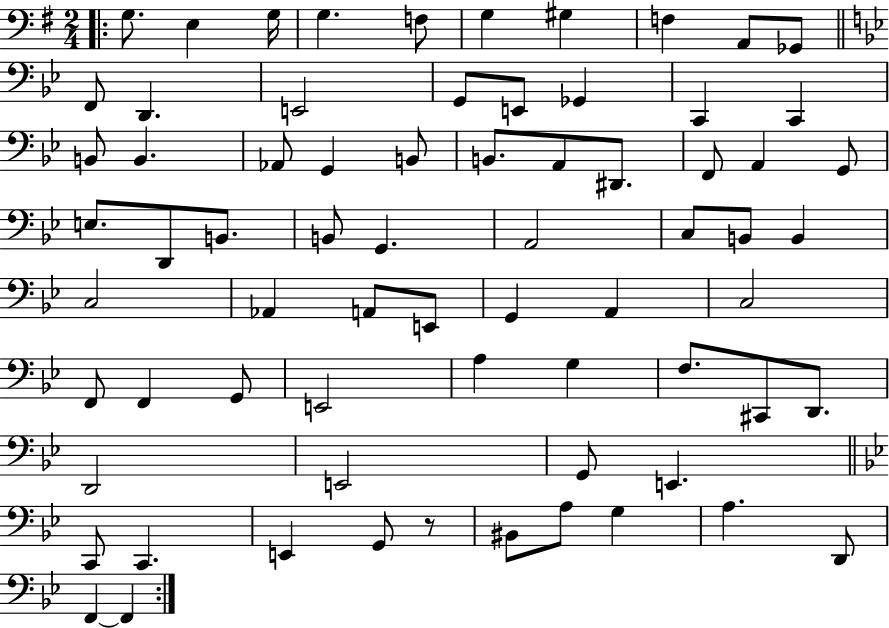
G3/e. E3/q G3/s G3/q. F3/e G3/q G#3/q F3/q A2/e Gb2/e F2/e D2/q. E2/h G2/e E2/e Gb2/q C2/q C2/q B2/e B2/q. Ab2/e G2/q B2/e B2/e. A2/e D#2/e. F2/e A2/q G2/e E3/e. D2/e B2/e. B2/e G2/q. A2/h C3/e B2/e B2/q C3/h Ab2/q A2/e E2/e G2/q A2/q C3/h F2/e F2/q G2/e E2/h A3/q G3/q F3/e. C#2/e D2/e. D2/h E2/h G2/e E2/q. C2/e C2/q. E2/q G2/e R/e B#2/e A3/e G3/q A3/q. D2/e F2/q F2/q